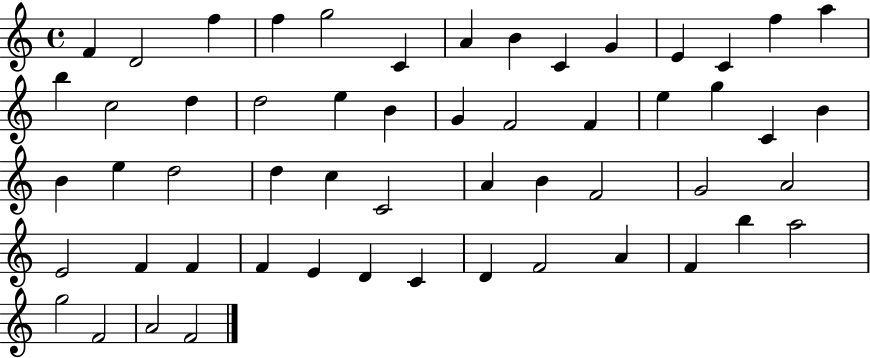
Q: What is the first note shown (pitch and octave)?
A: F4